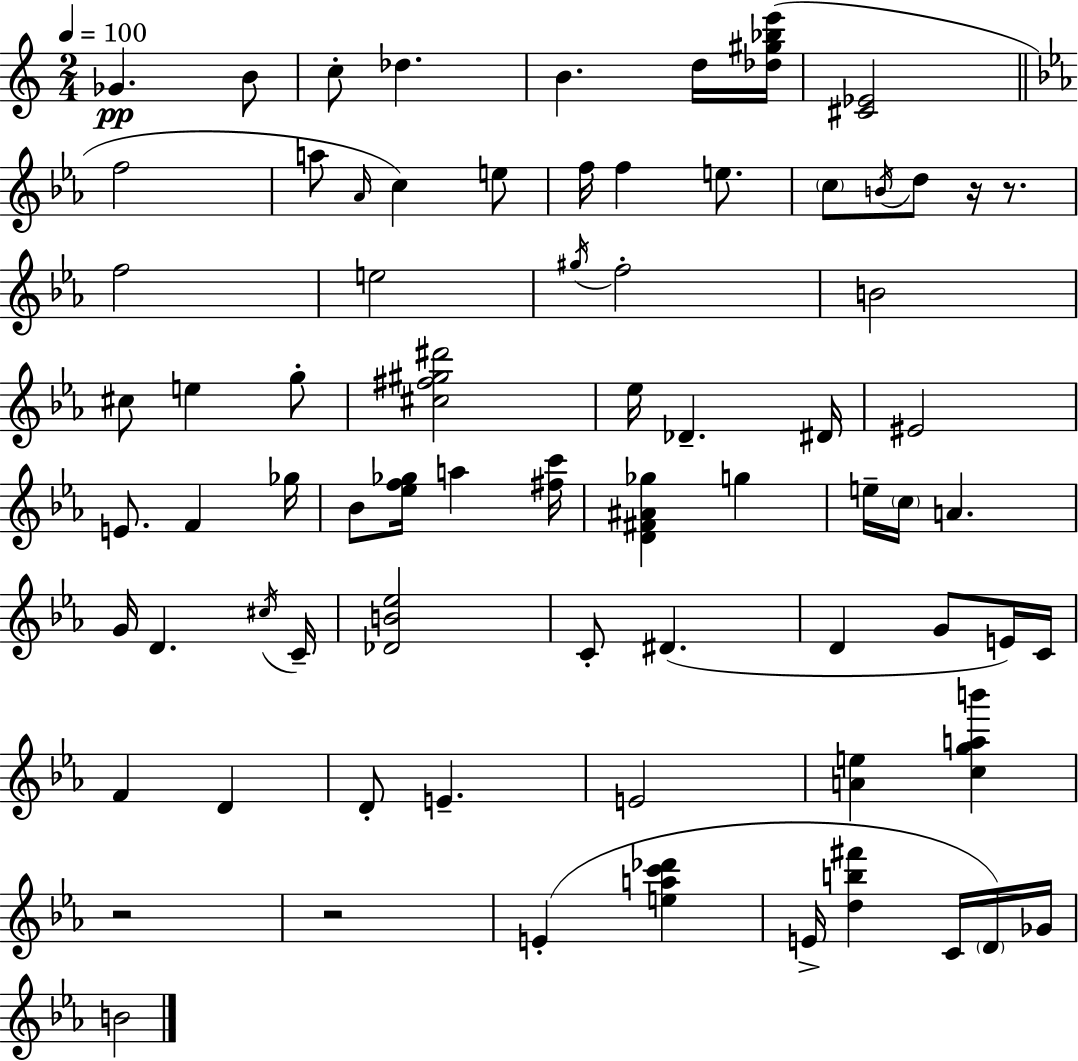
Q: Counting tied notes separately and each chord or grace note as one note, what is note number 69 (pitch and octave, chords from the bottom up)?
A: Gb4